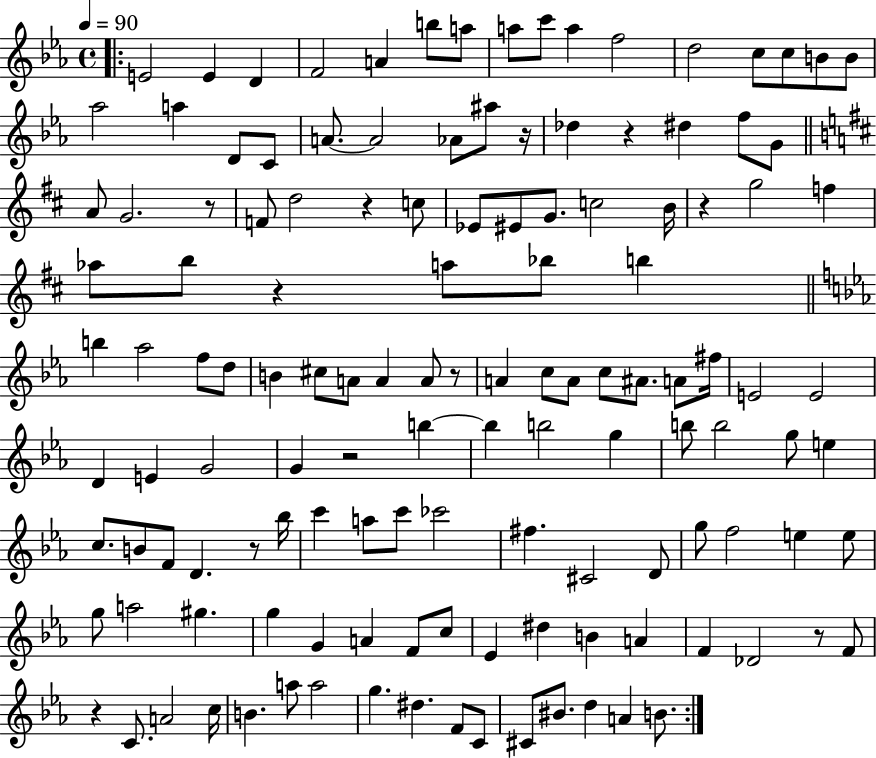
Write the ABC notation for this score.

X:1
T:
M:C
L:1/8
Q:1/4=90
K:Eb
|: =E4 =E2 D2 | F4 =A2 =b =a | =a c' =a2 f4 | d4 c c =B =B |
a4 =a2 D C | =A3/2- =A4 _A ^a z/2 | _d2 z2 ^d2 f G ||
K:Bm
A G6 z | =F d4 z2 =c | _E ^E G3/2 =c4 B/2 | z2 g4 =f2 |
_a b z2 =a _b =b2 ||
K:Eb
=b2 a4 f d | =B2 ^c =A =A2 =A z | =A2 c =A c ^A3/2 =A ^f/2 | =E4 =E4 |
D2 =E2 G4 | G2 z4 =b2- | =b2 =b4 g2 | =b =b4 g =e2 |
c3/2 =B F D3 z _b/2 | c'2 =a c' _c'4 | ^f3 ^C4 D | g f4 =e2 =e |
g =a4 ^g3 | g2 G2 =A2 F c | E2 ^d2 =B2 =A2 | F2 _D4 z F |
z2 C3/2 =A4 c/2 | =B3 =a =a4 | g3 ^d3 F C | ^C ^B3/2 d2 =A2 =B3/2 :|